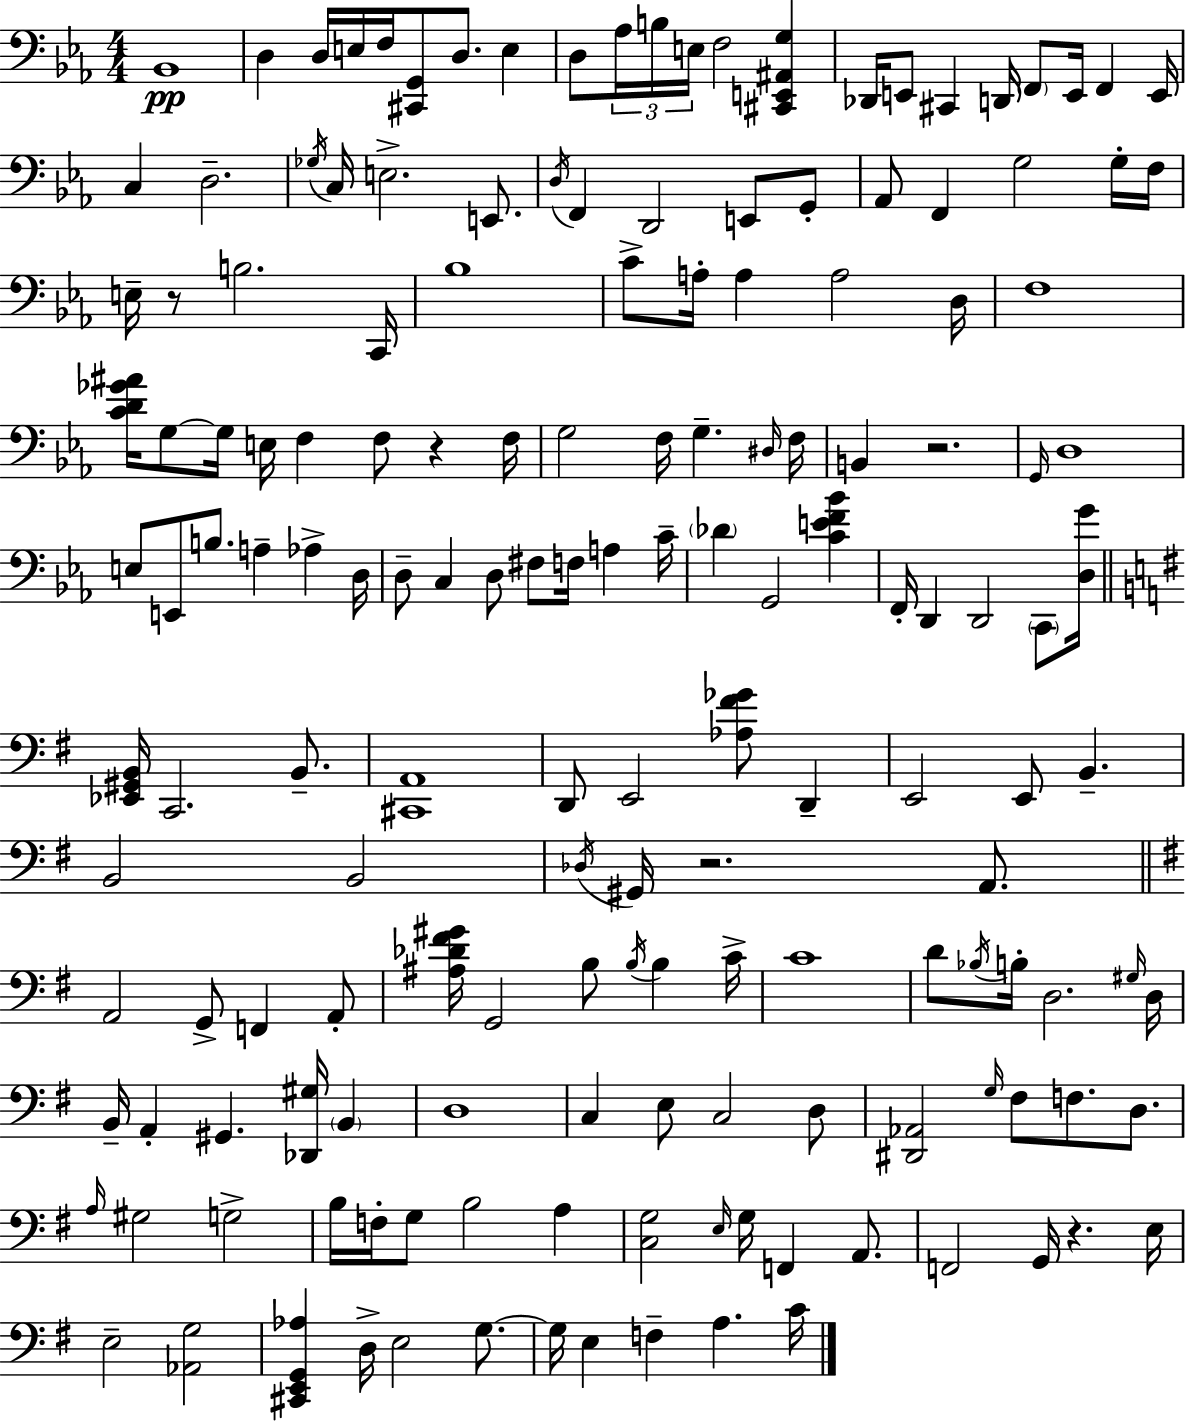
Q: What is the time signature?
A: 4/4